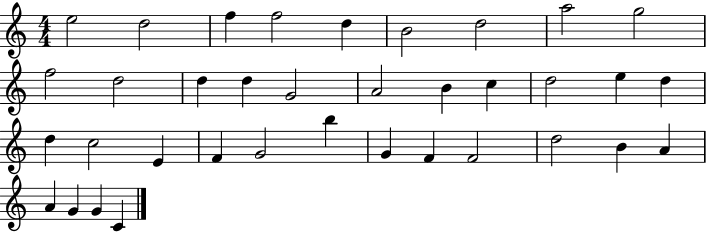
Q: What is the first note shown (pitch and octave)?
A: E5